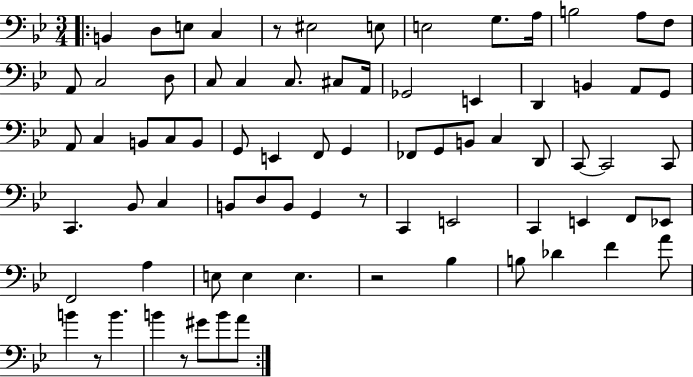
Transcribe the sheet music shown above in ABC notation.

X:1
T:
M:3/4
L:1/8
K:Bb clef=bass
|: =B,,2 D, =E, C,2 | z ^E,4 =E, | =E,4 G,3/2 A,/2 | =B,4 A, F, |
A,, C,4 D, | C, C,2 C,3/2 ^C, A,,/2 | _G,,4 =E,,2 | D,,2 =B,,2 A,, G,, |
A,, C,2 =B,, C, =B,, | G,, =E,,2 F,, G,,2 | _F,, G,, =B,, C,2 D,, | C,,- C,,4 C,, |
C,,3 B,, C,2 | =B,, D, =B,, G,,2 z | C,,2 =E,,4 | C,,2 =E,,2 F,, _E,, |
F,,4 A,2 | =E, =E,2 =E,3 | z4 B,2 | =B, _D2 F2 A |
=B2 z =B3 | =B2 z ^G =B A :|